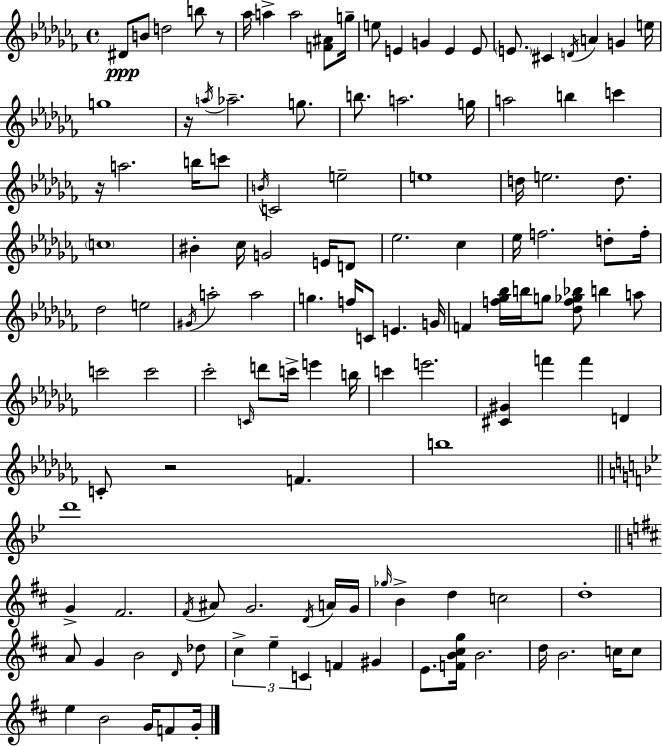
D#4/e B4/e D5/h B5/e R/e Ab5/s A5/q A5/h [F4,A#4]/e G5/s E5/e E4/q G4/q E4/q E4/e E4/e. C#4/q {D4/s} A4/q G4/q E5/s G5/w R/s {A5/s} Ab5/h. G5/e. B5/e. A5/h. G5/s A5/h B5/q C6/q R/s A5/h. B5/s C6/e {B4/s} C4/h E5/h E5/w D5/s E5/h. D5/e. C5/w B#4/q Cb5/s G4/h E4/s D4/e Eb5/h. Cb5/q Eb5/s F5/h. D5/e F5/s Db5/h E5/h {G#4/s} A5/h A5/h G5/q. F5/s C4/e E4/q. G4/s F4/q [F5,Gb5,Bb5]/s B5/s G5/e [Db5,F5,Gb5,Bb5]/e B5/q A5/e C6/h C6/h Cb6/h {C4/s} D6/e C6/s E6/q B5/s C6/q E6/h. [C#4,G#4]/q F6/q F6/q D4/q C4/e R/h F4/q. B5/w D6/w G4/q F#4/h. {F#4/s} A#4/e G4/h. {D4/s} A4/s G4/s {Gb5/s} B4/q D5/q C5/h D5/w A4/e G4/q B4/h {D4/s} Db5/e 3(C#5/q E5/q C4/q) F4/q G#4/q E4/e. [F4,B4,C#5,G5]/s B4/h. D5/s B4/h. C5/s C5/e E5/q B4/h G4/s F4/e G4/s